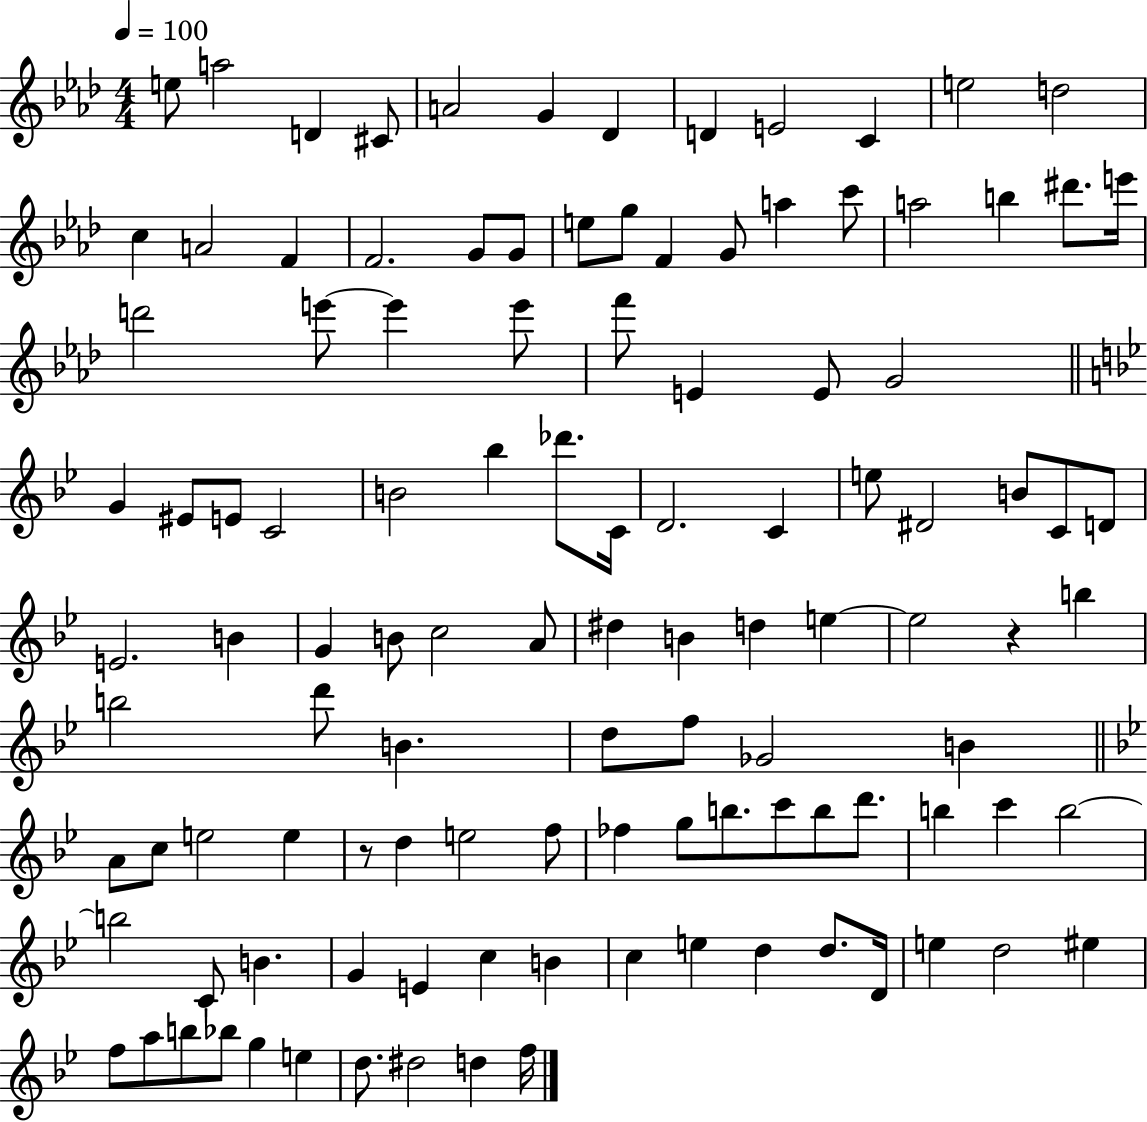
{
  \clef treble
  \numericTimeSignature
  \time 4/4
  \key aes \major
  \tempo 4 = 100
  e''8 a''2 d'4 cis'8 | a'2 g'4 des'4 | d'4 e'2 c'4 | e''2 d''2 | \break c''4 a'2 f'4 | f'2. g'8 g'8 | e''8 g''8 f'4 g'8 a''4 c'''8 | a''2 b''4 dis'''8. e'''16 | \break d'''2 e'''8~ e'''4 e'''8 | f'''8 e'4 e'8 g'2 | \bar "||" \break \key g \minor g'4 eis'8 e'8 c'2 | b'2 bes''4 des'''8. c'16 | d'2. c'4 | e''8 dis'2 b'8 c'8 d'8 | \break e'2. b'4 | g'4 b'8 c''2 a'8 | dis''4 b'4 d''4 e''4~ | e''2 r4 b''4 | \break b''2 d'''8 b'4. | d''8 f''8 ges'2 b'4 | \bar "||" \break \key bes \major a'8 c''8 e''2 e''4 | r8 d''4 e''2 f''8 | fes''4 g''8 b''8. c'''8 b''8 d'''8. | b''4 c'''4 b''2~ | \break b''2 c'8 b'4. | g'4 e'4 c''4 b'4 | c''4 e''4 d''4 d''8. d'16 | e''4 d''2 eis''4 | \break f''8 a''8 b''8 bes''8 g''4 e''4 | d''8. dis''2 d''4 f''16 | \bar "|."
}